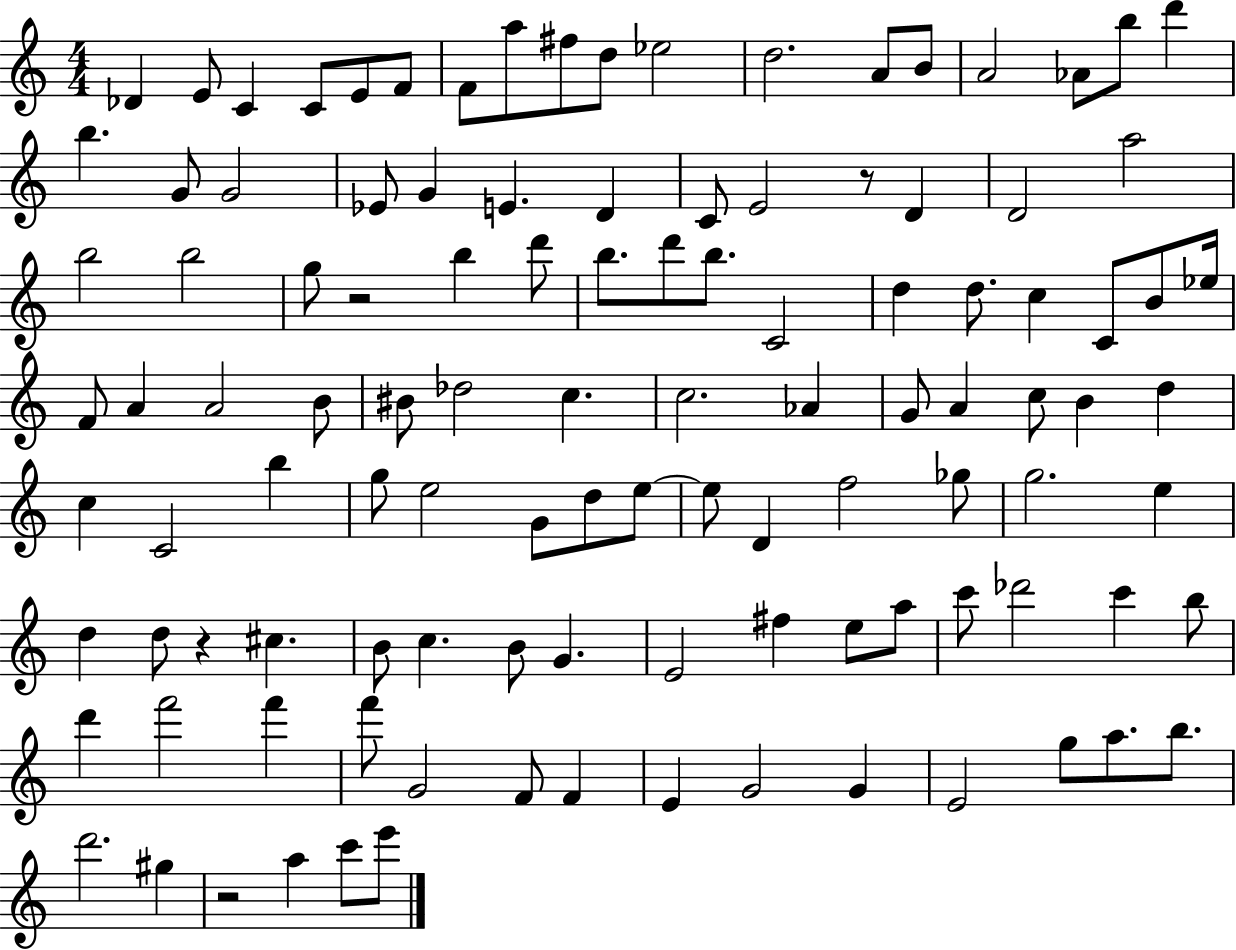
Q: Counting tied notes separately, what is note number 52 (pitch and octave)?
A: C5